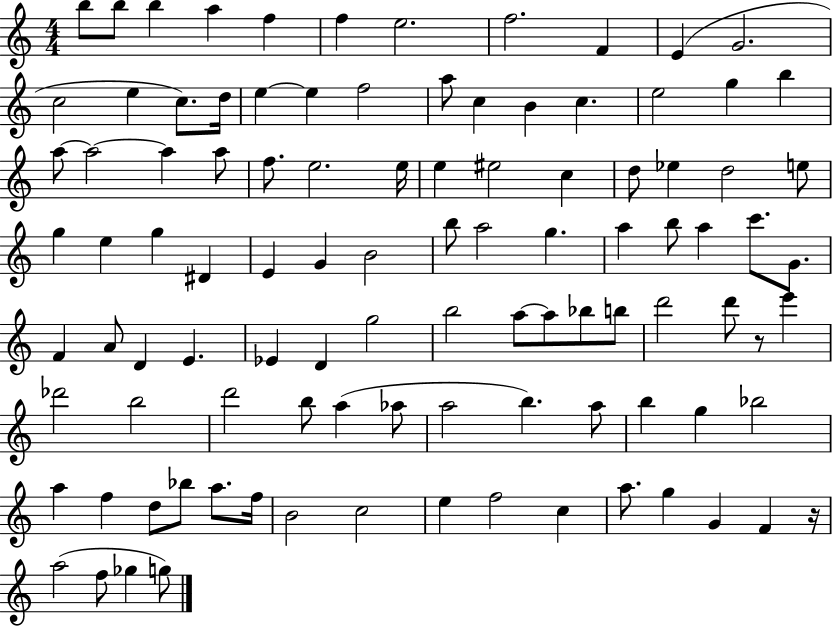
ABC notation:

X:1
T:
M:4/4
L:1/8
K:C
b b b2 a2 f2 | f2 e6 | f6 F2 | (E2 G6 |
c4 e2 c3/2) d/2 | e2- e2 f4 | a c2 B2 c3 | e4 g2 b2 |
a- a4- a2 a | f3/2 e6 e/2 | e2 ^e4 c2 | d _e2 d4 =e |
g2 e2 g2 ^D2 | E2 G2 B4 | b a4 g3 | a2 b a2 c'3/2 G3/2 |
F2 A D2 E3 | _E2 D2 g4 | b4 a- a _b =b | d'4 d' z e'2 |
_d'4 b4 | d'4 b (a2 _a | a4 b3) a | b2 g2 _b4 |
a2 f2 d _b a3/2 f/2 | B4 c4 | e2 f4 c2 | a3/2 g2 G2 F2 z/2 |
(a4 f _g2 =g) |]